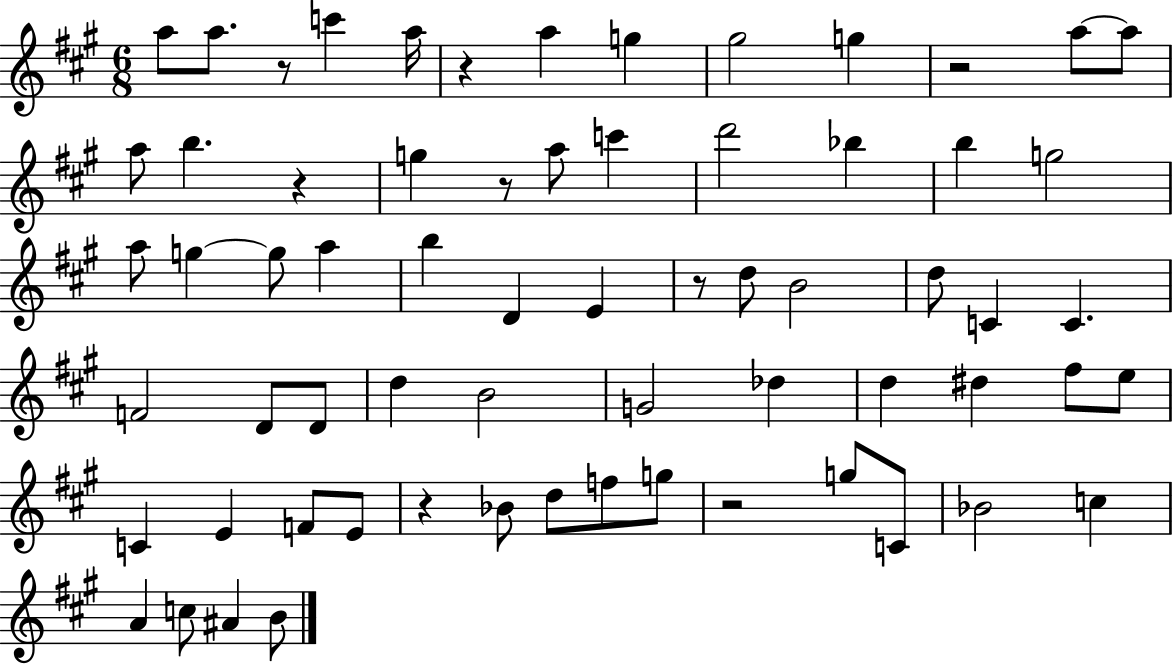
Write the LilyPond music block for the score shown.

{
  \clef treble
  \numericTimeSignature
  \time 6/8
  \key a \major
  a''8 a''8. r8 c'''4 a''16 | r4 a''4 g''4 | gis''2 g''4 | r2 a''8~ a''8 | \break a''8 b''4. r4 | g''4 r8 a''8 c'''4 | d'''2 bes''4 | b''4 g''2 | \break a''8 g''4~ g''8 a''4 | b''4 d'4 e'4 | r8 d''8 b'2 | d''8 c'4 c'4. | \break f'2 d'8 d'8 | d''4 b'2 | g'2 des''4 | d''4 dis''4 fis''8 e''8 | \break c'4 e'4 f'8 e'8 | r4 bes'8 d''8 f''8 g''8 | r2 g''8 c'8 | bes'2 c''4 | \break a'4 c''8 ais'4 b'8 | \bar "|."
}